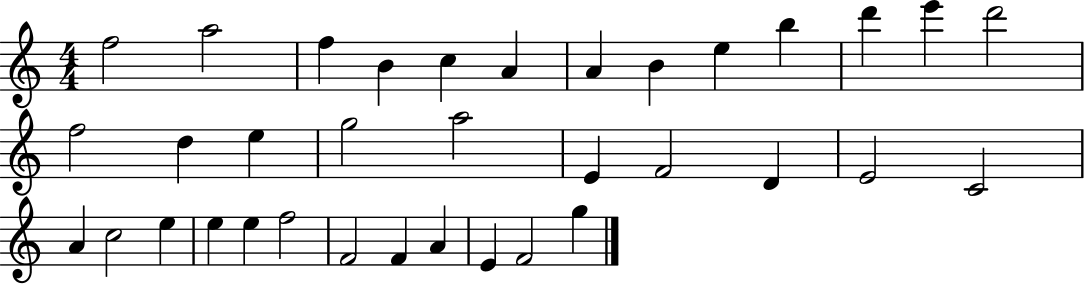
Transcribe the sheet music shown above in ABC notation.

X:1
T:
M:4/4
L:1/8
K:C
f4 a4 | f2 B2 c2 A2 | A2 B2 e2 b2 | d'2 e'2 d'4 |
f4 d2 e2 | g4 a4 | E2 F4 D2 | E4 C4 |
A2 c4 e2 | e2 e2 f4 | F4 F2 A2 | E2 F4 g2 |]